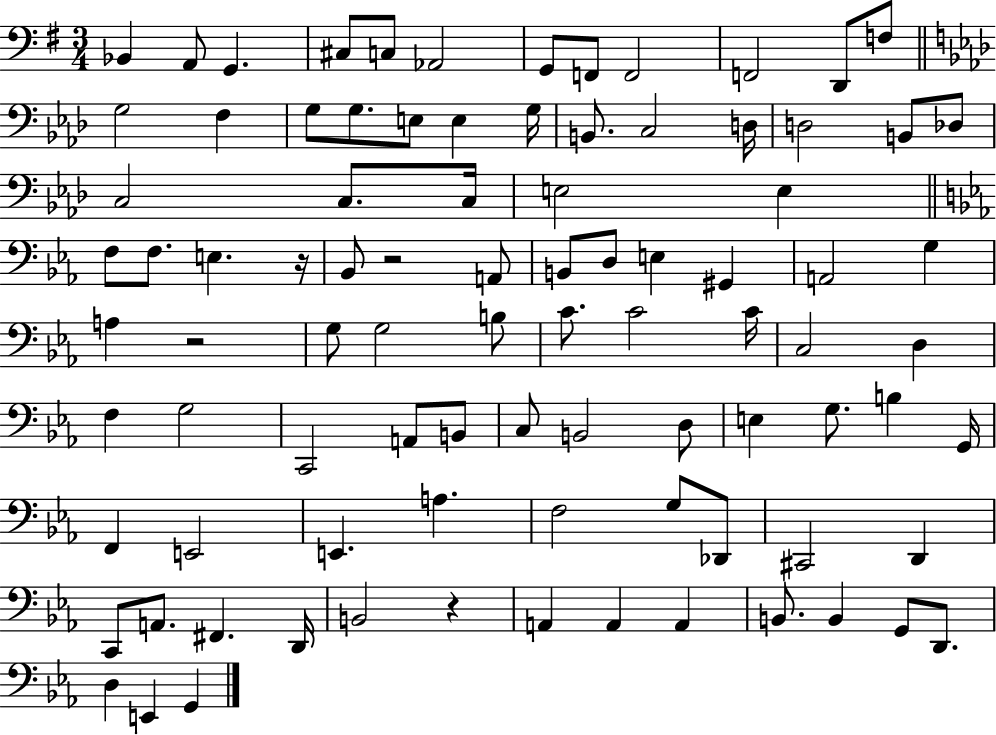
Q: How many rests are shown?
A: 4